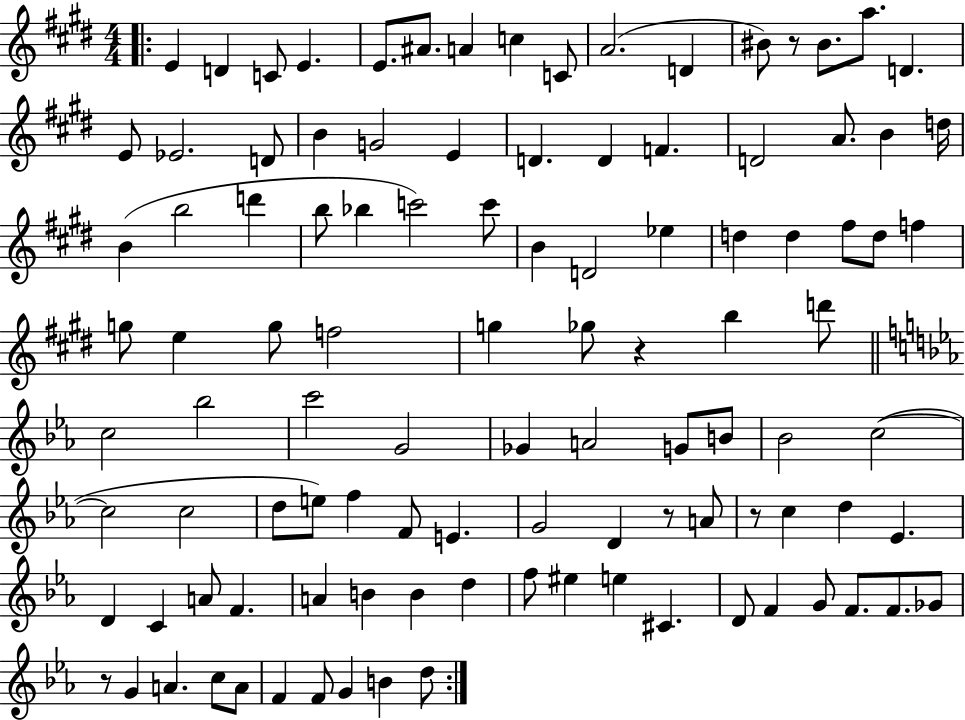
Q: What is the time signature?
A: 4/4